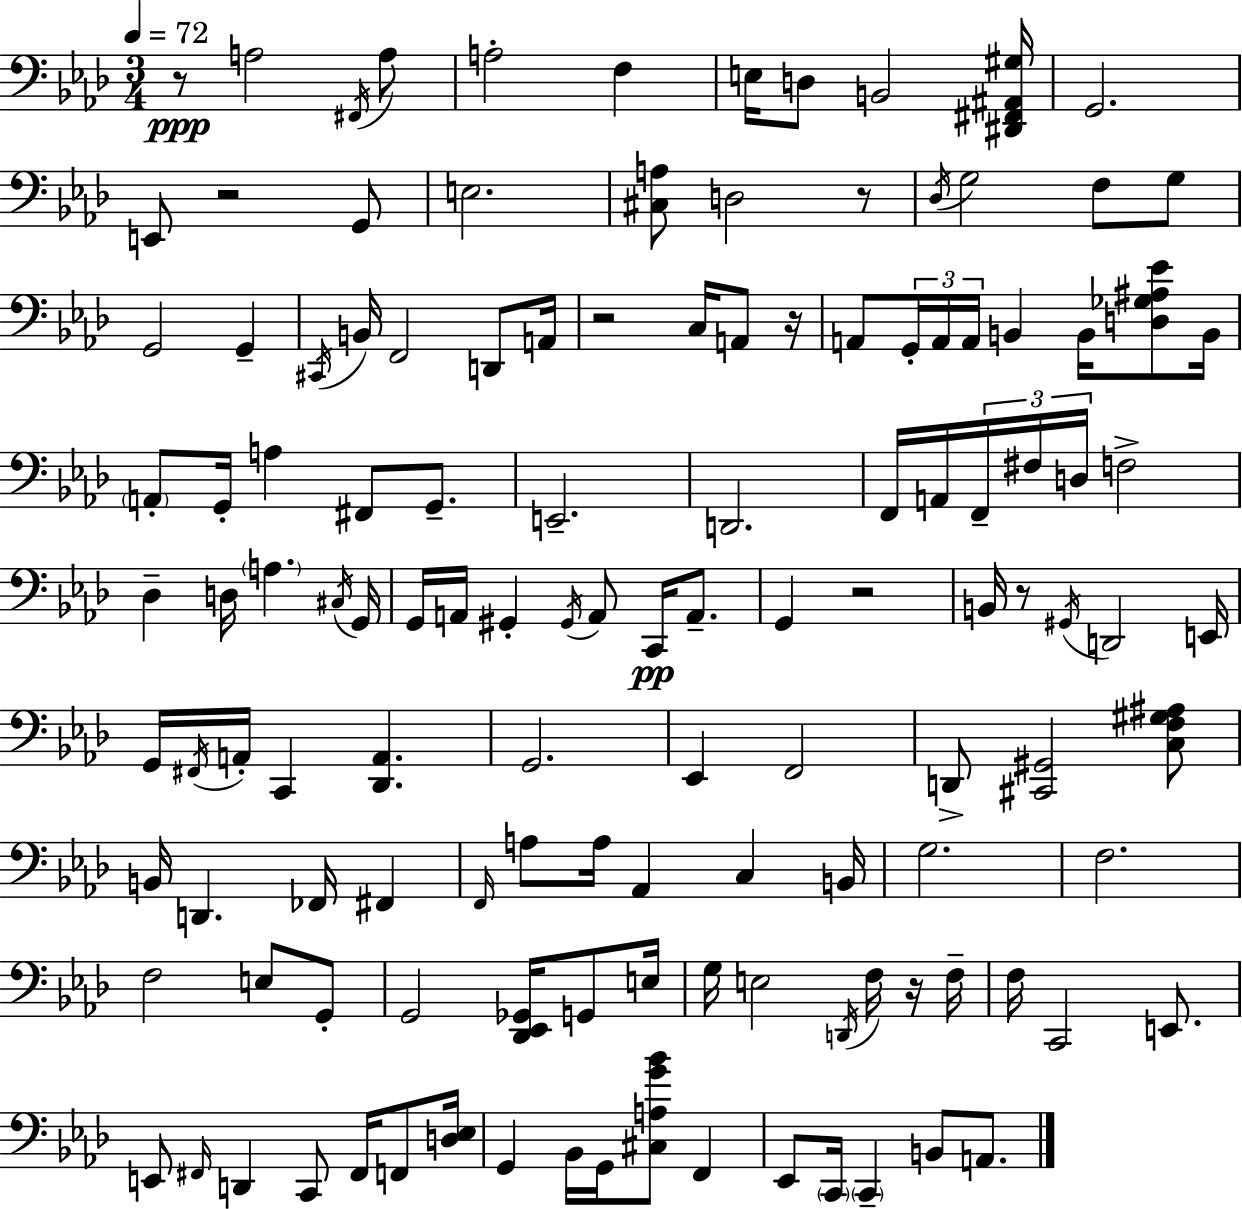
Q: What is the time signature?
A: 3/4